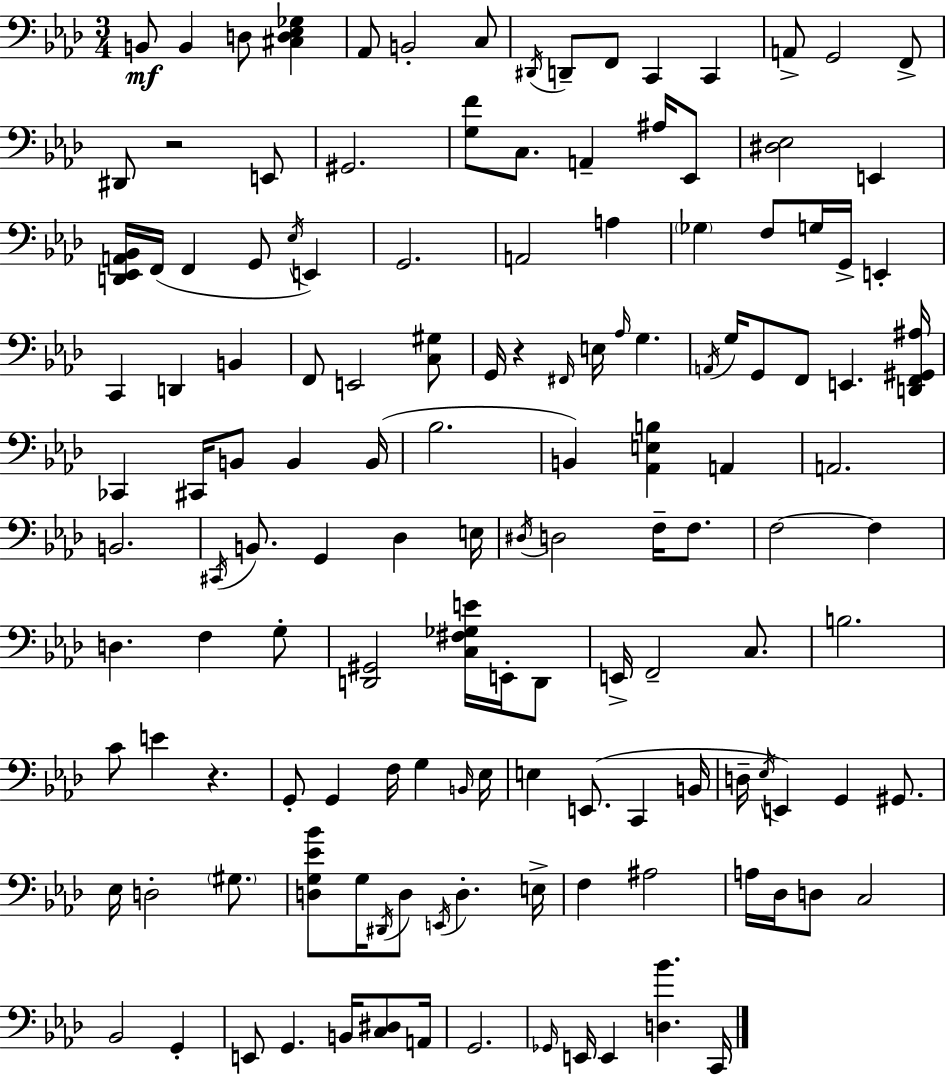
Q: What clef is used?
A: bass